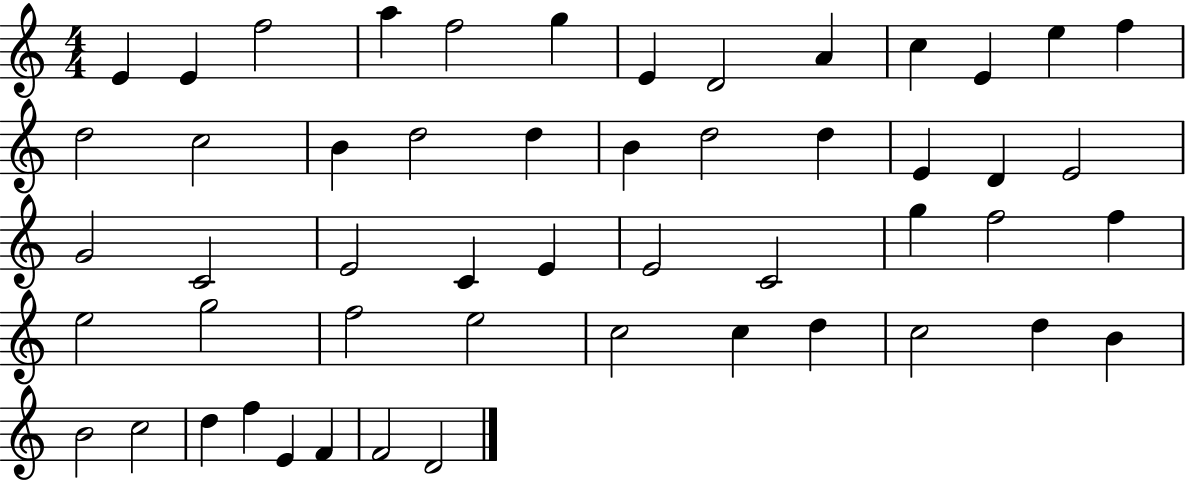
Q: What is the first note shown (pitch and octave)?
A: E4